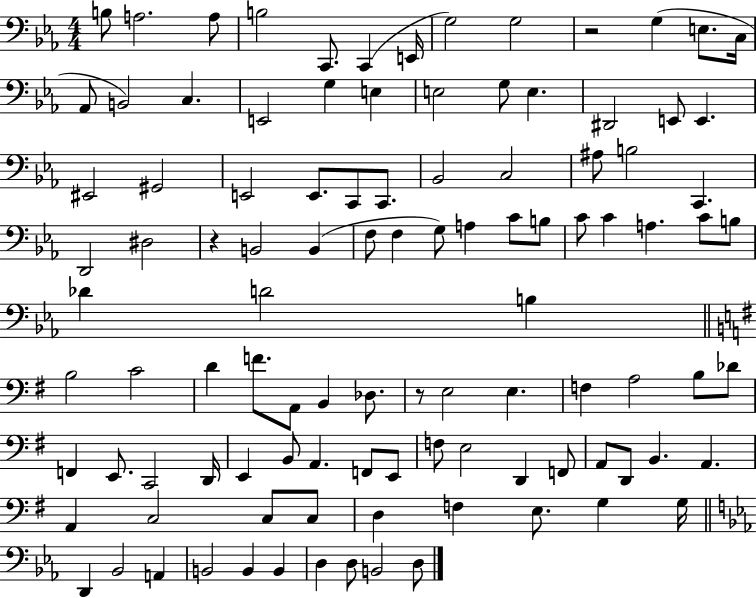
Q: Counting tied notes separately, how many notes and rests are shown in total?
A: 105